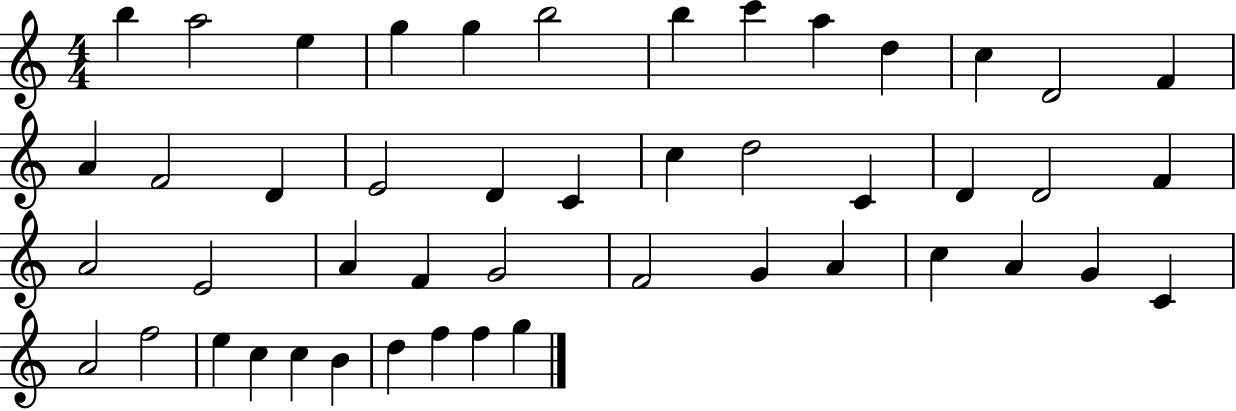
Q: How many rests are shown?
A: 0